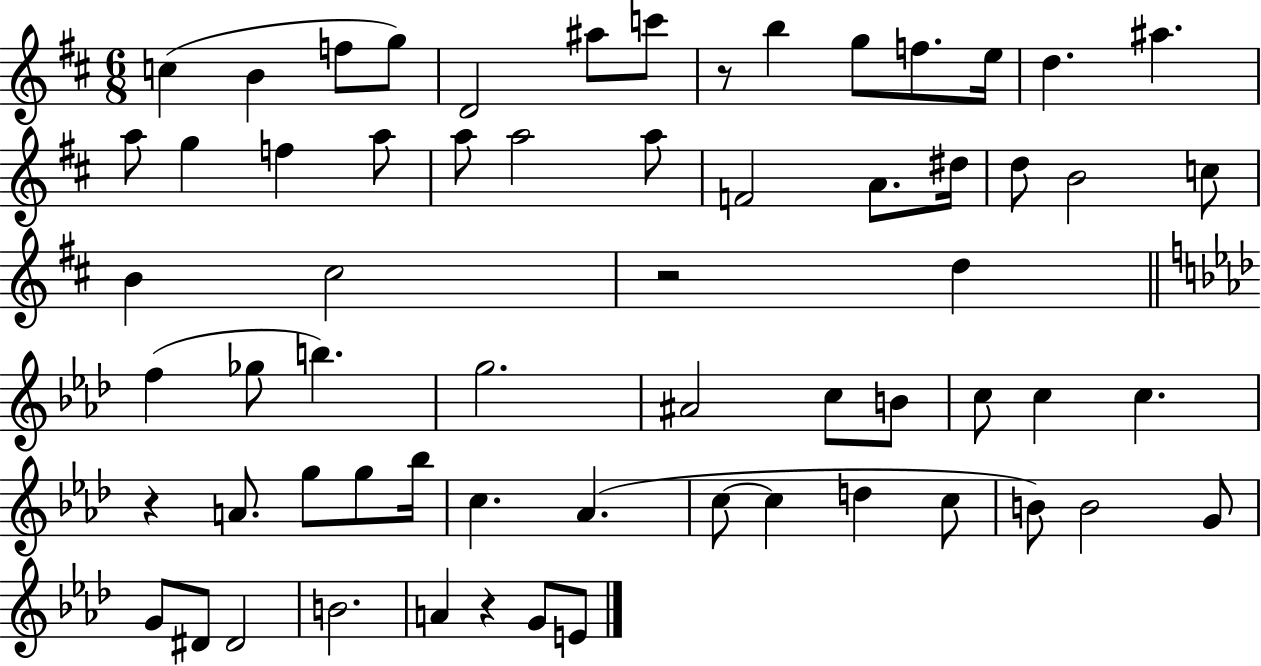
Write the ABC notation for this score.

X:1
T:
M:6/8
L:1/8
K:D
(=c2 B2 =f g) | D4 ^a =c' | z b2 g =f3/2 e/2 | d3 ^a3 |
a g2 =f2 a | a a4 a | =F4 A3/2 ^d/2 | d B4 =c |
B2 c4 | z4 d2 ||
K:Ab
(f2 _g =b3) | g6 | ^A4 c =B | c c2 c3 |
z2 =A3/2 g g b/2 | c3 (A3 | c- c2 =d2 c | =B) =B4 G |
G ^D ^D4 | =B6 | =A2 z2 G =E |]